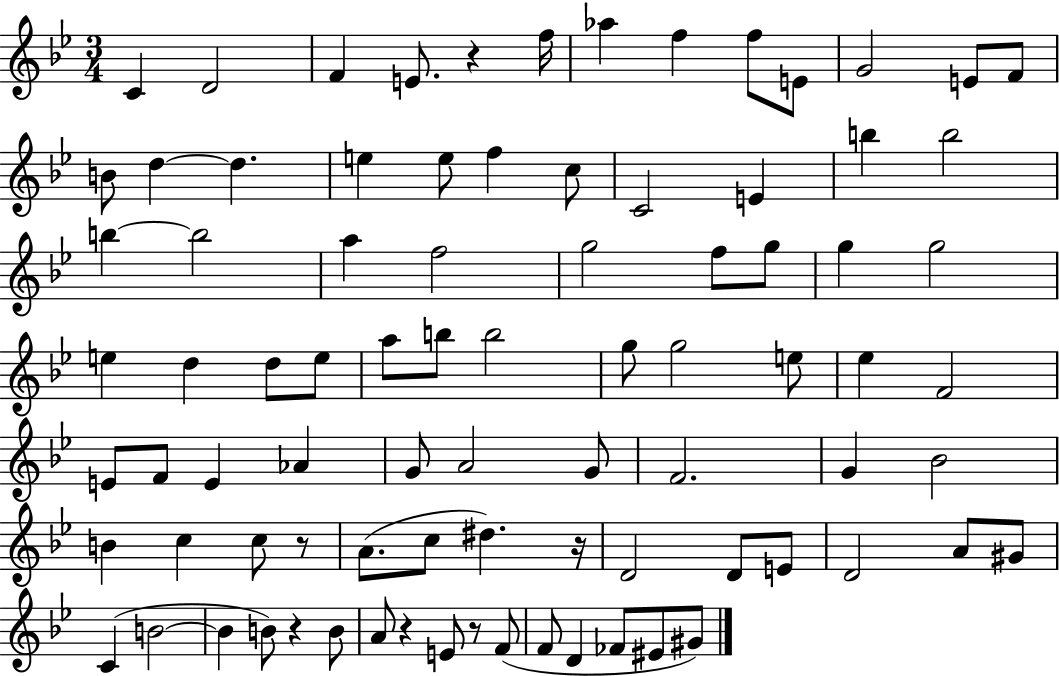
X:1
T:
M:3/4
L:1/8
K:Bb
C2 D4 | F2 =E3/2 z2 f/2 | _a2 f2 f =E | G4 =E F |
=B d2- d3 | =e2 =e f2 c | C4 =E2 | =b2 =b4 |
=b2- =b4 | a2 f4 | g4 f g | g2 g4 |
=e2 d2 d =e | a =b =b4 | g g4 =e | e2 F4 |
=E F =E2 _A2 | G A4 G | F6 | G2 B4 |
=B2 c2 c z | (A3/2 c ^d3) z/2 | D4 D =E | D4 A ^G |
(C2 =B4- | =B2 =B) z2 =B | A z2 =E z (F | F D2 _F ^E ^G) |]